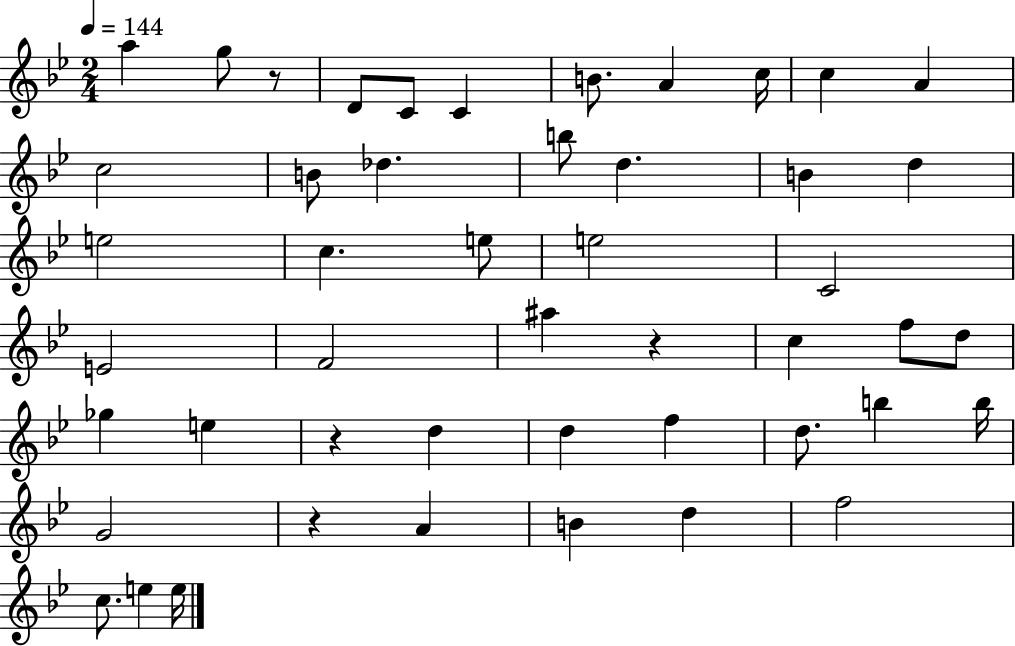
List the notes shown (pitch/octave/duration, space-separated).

A5/q G5/e R/e D4/e C4/e C4/q B4/e. A4/q C5/s C5/q A4/q C5/h B4/e Db5/q. B5/e D5/q. B4/q D5/q E5/h C5/q. E5/e E5/h C4/h E4/h F4/h A#5/q R/q C5/q F5/e D5/e Gb5/q E5/q R/q D5/q D5/q F5/q D5/e. B5/q B5/s G4/h R/q A4/q B4/q D5/q F5/h C5/e. E5/q E5/s